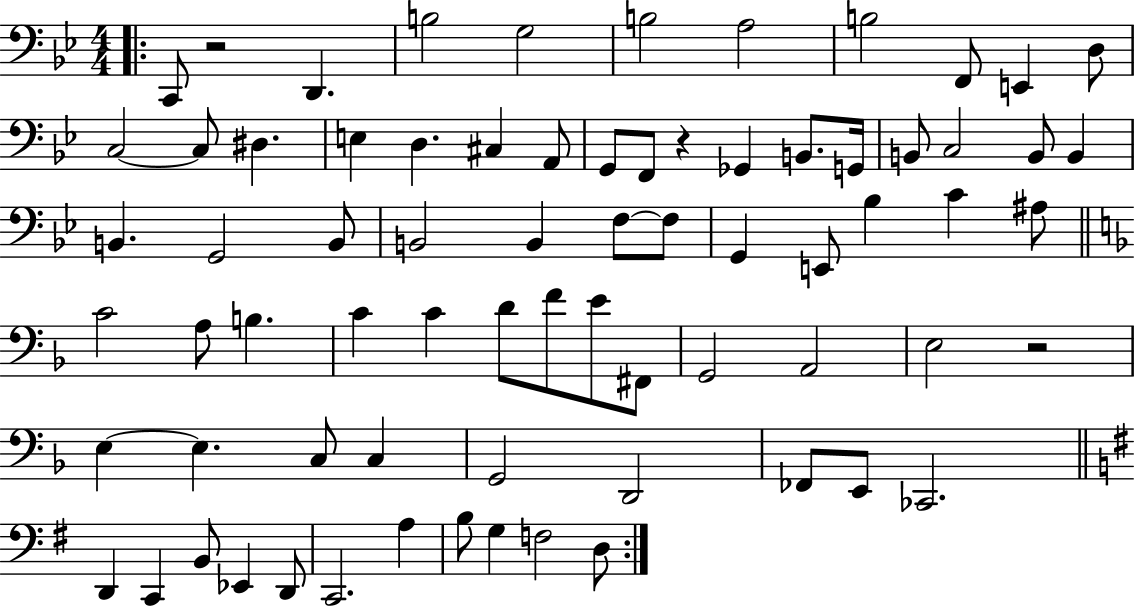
{
  \clef bass
  \numericTimeSignature
  \time 4/4
  \key bes \major
  \repeat volta 2 { \bar ".|:" c,8 r2 d,4. | b2 g2 | b2 a2 | b2 f,8 e,4 d8 | \break c2~ c8 dis4. | e4 d4. cis4 a,8 | g,8 f,8 r4 ges,4 b,8. g,16 | b,8 c2 b,8 b,4 | \break b,4. g,2 b,8 | b,2 b,4 f8~ f8 | g,4 e,8 bes4 c'4 ais8 | \bar "||" \break \key d \minor c'2 a8 b4. | c'4 c'4 d'8 f'8 e'8 fis,8 | g,2 a,2 | e2 r2 | \break e4~ e4. c8 c4 | g,2 d,2 | fes,8 e,8 ces,2. | \bar "||" \break \key g \major d,4 c,4 b,8 ees,4 d,8 | c,2. a4 | b8 g4 f2 d8 | }
}